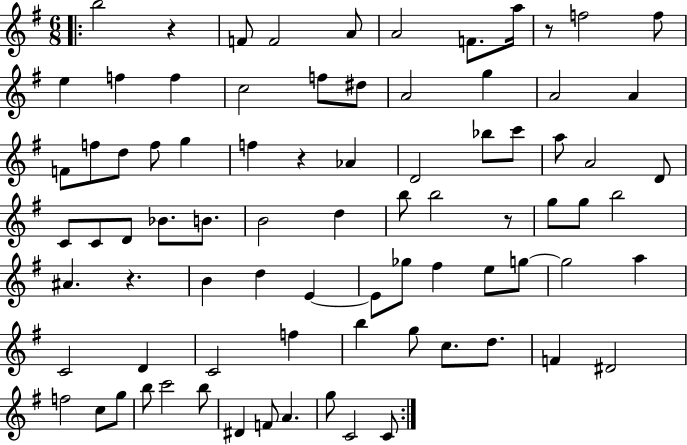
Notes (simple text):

B5/h R/q F4/e F4/h A4/e A4/h F4/e. A5/s R/e F5/h F5/e E5/q F5/q F5/q C5/h F5/e D#5/e A4/h G5/q A4/h A4/q F4/e F5/e D5/e F5/e G5/q F5/q R/q Ab4/q D4/h Bb5/e C6/e A5/e A4/h D4/e C4/e C4/e D4/e Bb4/e. B4/e. B4/h D5/q B5/e B5/h R/e G5/e G5/e B5/h A#4/q. R/q. B4/q D5/q E4/q E4/e Gb5/e F#5/q E5/e G5/e G5/h A5/q C4/h D4/q C4/h F5/q B5/q G5/e C5/e. D5/e. F4/q D#4/h F5/h C5/e G5/e B5/e C6/h B5/e D#4/q F4/e A4/q. G5/e C4/h C4/e